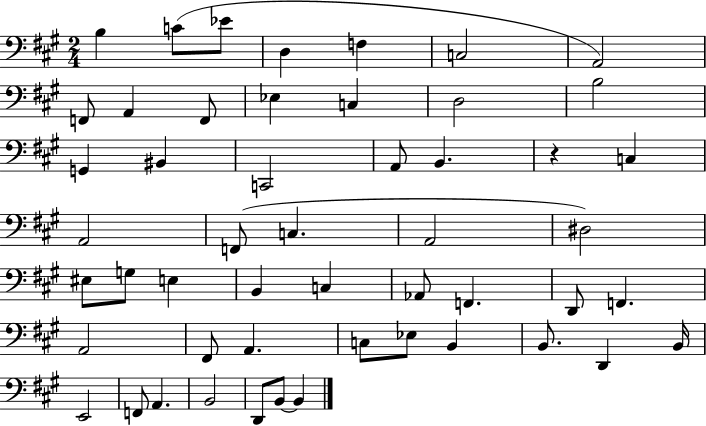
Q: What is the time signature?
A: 2/4